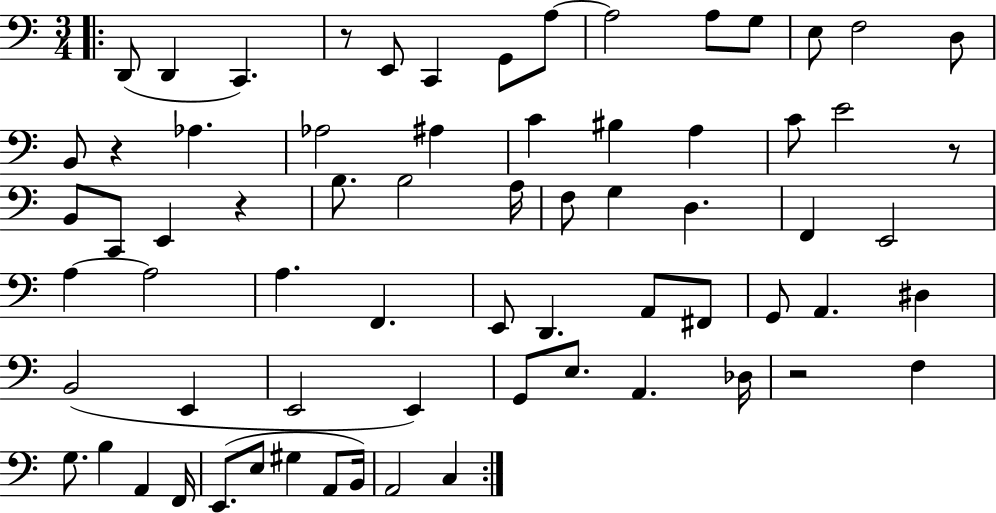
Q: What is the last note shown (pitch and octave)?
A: C3